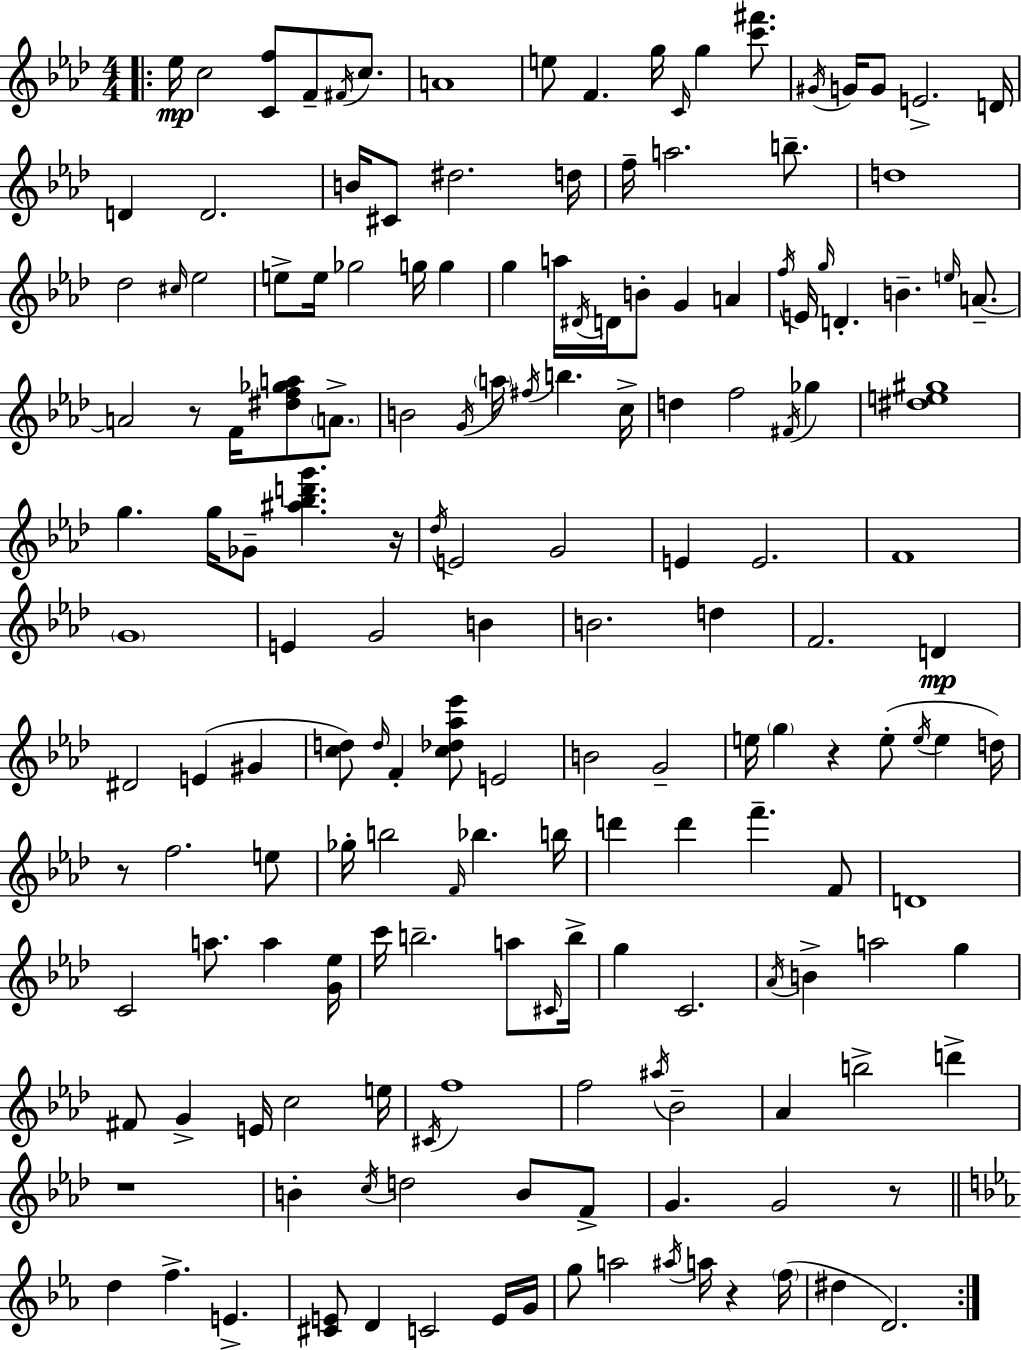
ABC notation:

X:1
T:
M:4/4
L:1/8
K:Ab
|: !mp!e/2 c4 [Cf] !tenuto!F {/^F/2} c3/2 | =A8 | =e F3 g/2 {C/2} g2 [c'^f']3/2 | {/^G/2} =G/2 =G !accent!=E6 =D/2 |
=D2 =D6 | =B/2 ^C ^d6 =d/2 | !tenuto!f/2 =a6 !tenuto!=b3/2 | =d8 |
d4 {^c/2} e4 | !accent!=e =e/2 _g4 =g/2 =g2 | g2 =a/2 {/^D/2} =D/2 .=B G2 =A2 | {/f/2} =E/2 {g/2} .=D3 !tenuto!=B3 {=e/2} !tenuto!=A3/2- |
=A4 z F/2 [^df_g=a] !accent!=A3/2 | =B4 {/G/2} =a/2 {/^f/2} =b3 !accent!c/2 | =d2 f4 {/^F/2} _g2 | [^d=e^g]8 |
g3 g/2 !tenuto!_G [^ab=d'=g']3 z/2 | {/d/2} =E4 G4 | =E2 =E6 | F8 |
G8 | =E2 G4 =B2 | =B6 =d2 | F6 !mp!=D2 |
^D4 (=E2 ^G2 | [c=d]) {=d/2} .F2 [c_dae'] =E4 | =B4 !tenuto!G4 | =e/2 g2 z2 (.=e {/=e/2} =e2 =d/2) |
z f6 =e | ._g/2 =b4 {F/2} _b3 =b/2 | =d'2 =d'2 !tenuto!f'3 F | =D8 |
C4 =a3/2 =a2 [Ge]/2 | c'/2 !tenuto!=b6 =a {^C/2} !accent!=b/2 | g2 C6 | {/A/2} !accent!=B2 =a4 g2 |
^F !accent!G2 =E/2 c4 =e/2 | {/^C/2} f8 | f4 {/^a/2} !tenuto!B4 | A2 !accent!=b4 !accent!=d'2 |
z8 | .=B2 {/c/2} =d4 =B !accent!F | G3 G4 z ||
K:Eb
d2 !accent!f3 !accent!=E3 | [^C=E] D2 =C4 =E/2 G/2 | g =a4 {/^a/2} =a/2 z2 (f/2 | ^d2 =D6) :|